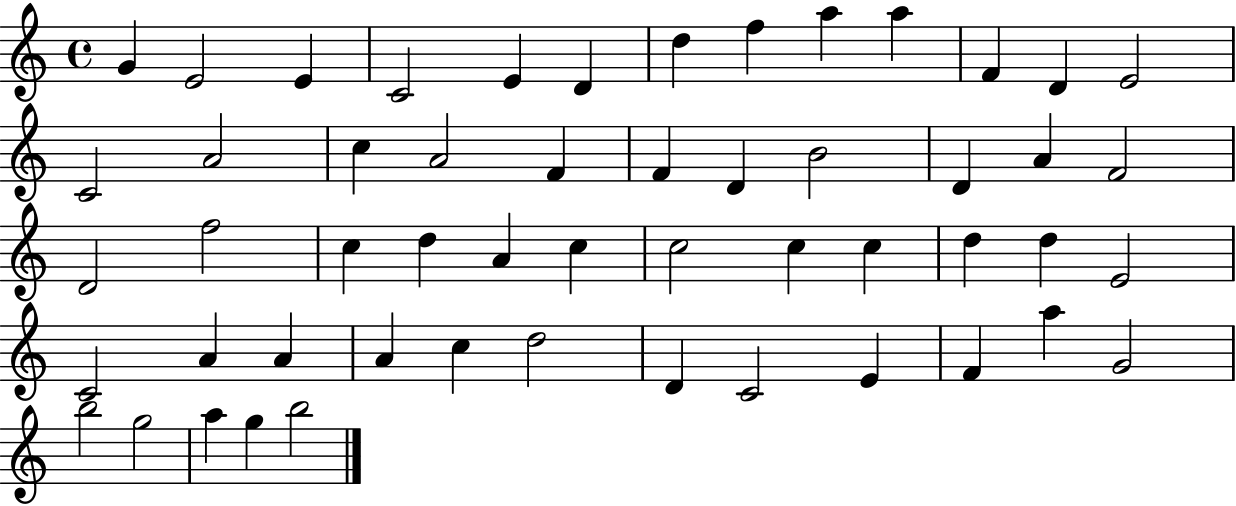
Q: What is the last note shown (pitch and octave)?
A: B5